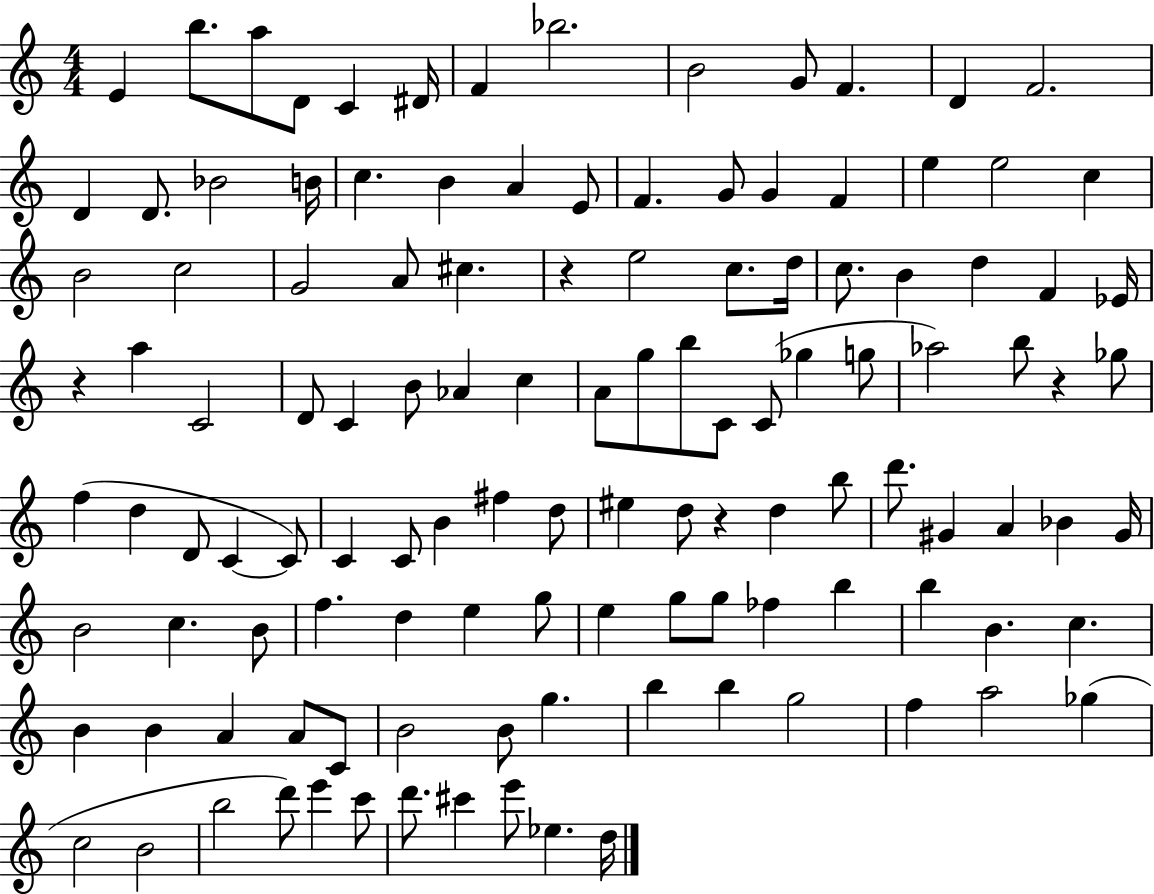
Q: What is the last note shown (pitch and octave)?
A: D5